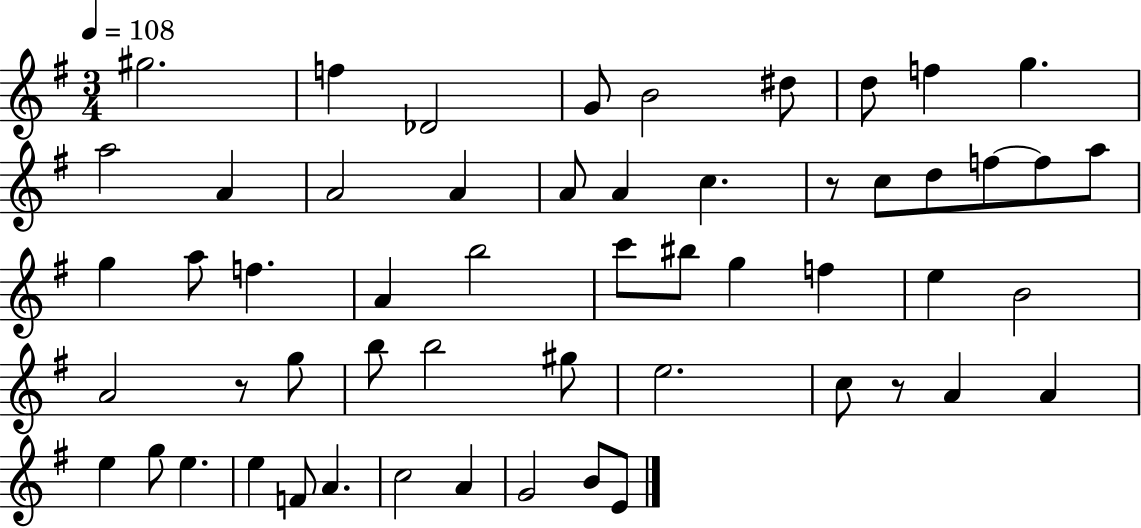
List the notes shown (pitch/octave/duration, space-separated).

G#5/h. F5/q Db4/h G4/e B4/h D#5/e D5/e F5/q G5/q. A5/h A4/q A4/h A4/q A4/e A4/q C5/q. R/e C5/e D5/e F5/e F5/e A5/e G5/q A5/e F5/q. A4/q B5/h C6/e B#5/e G5/q F5/q E5/q B4/h A4/h R/e G5/e B5/e B5/h G#5/e E5/h. C5/e R/e A4/q A4/q E5/q G5/e E5/q. E5/q F4/e A4/q. C5/h A4/q G4/h B4/e E4/e